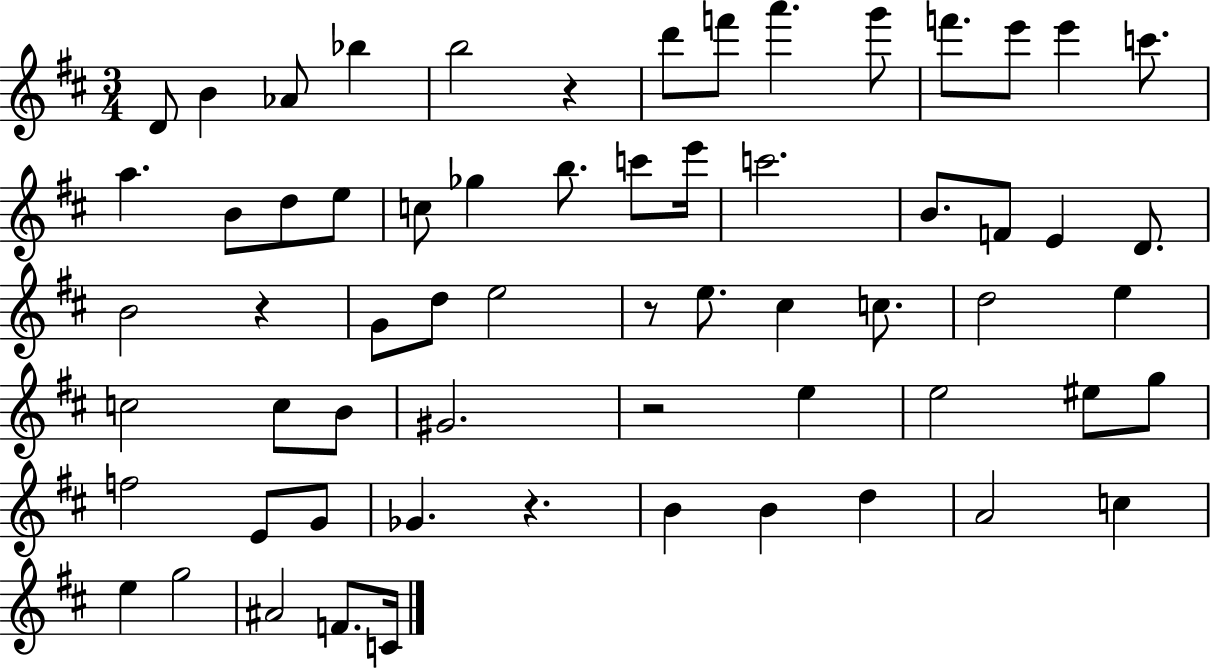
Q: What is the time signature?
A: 3/4